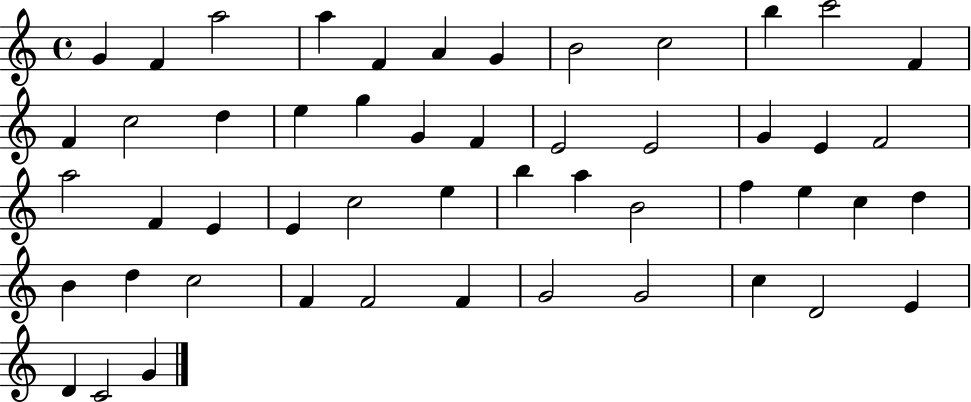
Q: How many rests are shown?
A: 0